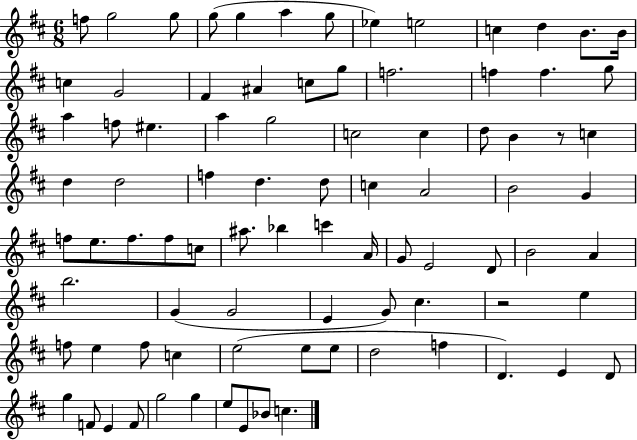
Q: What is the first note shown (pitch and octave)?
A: F5